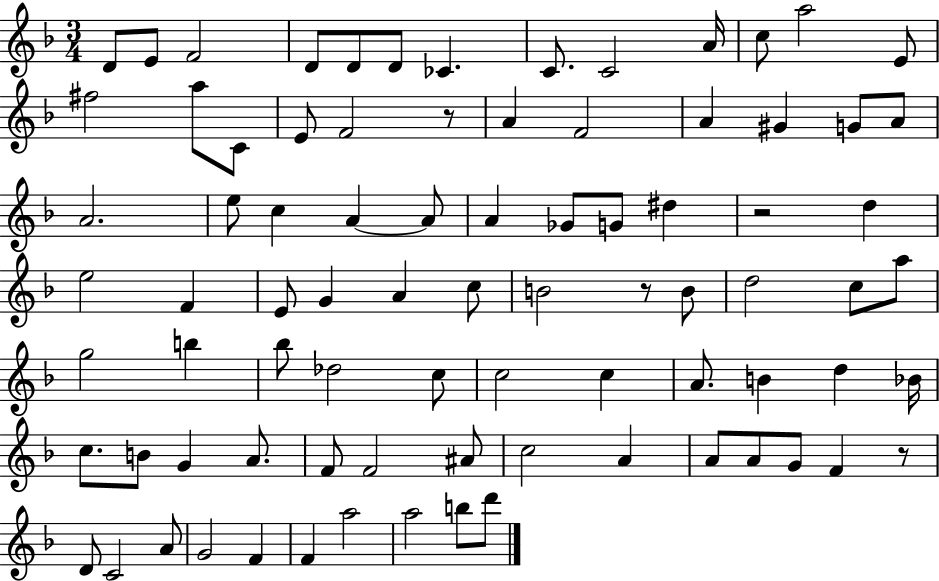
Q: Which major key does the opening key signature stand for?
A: F major